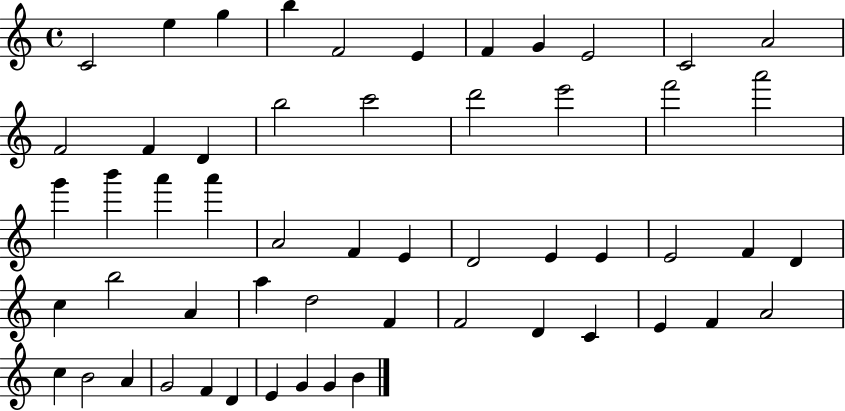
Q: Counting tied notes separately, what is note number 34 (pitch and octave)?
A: C5